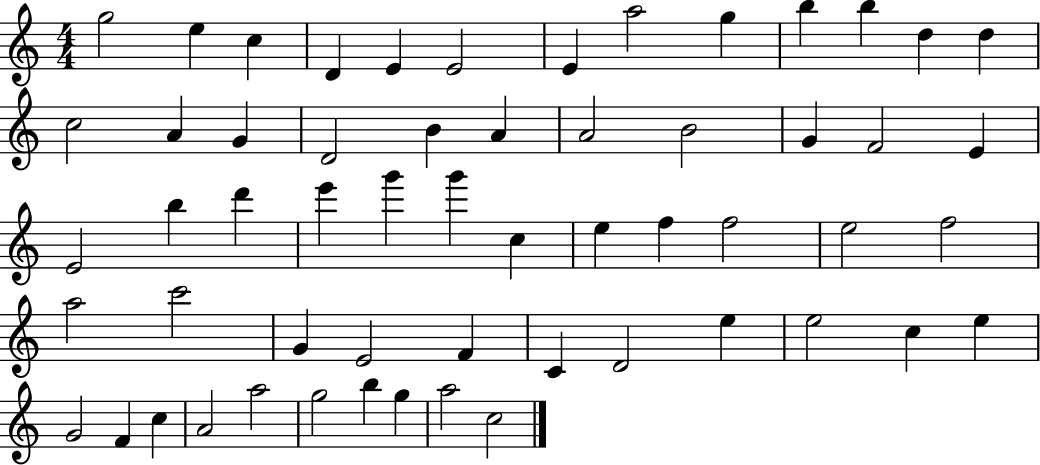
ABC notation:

X:1
T:
M:4/4
L:1/8
K:C
g4 e2 c2 | D2 E2 E4 | E2 a4 g2 | b2 b2 d2 d2 |
c4 A2 G2 | D4 B2 A2 | A4 B4 | G2 F4 E2 |
E4 b2 d'2 | e'2 g'2 g'2 c2 | e2 f2 f4 | e4 f4 |
a4 c'4 | G2 E4 F2 | C2 D4 e2 | e4 c2 e2 |
G4 F2 c2 | A4 a4 | g4 b2 g2 | a4 c4 |]